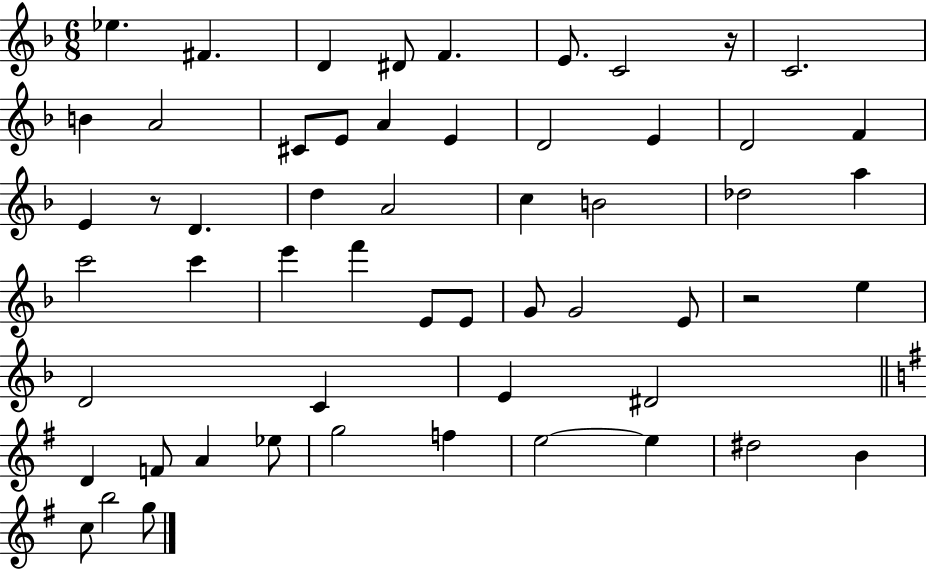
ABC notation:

X:1
T:
M:6/8
L:1/8
K:F
_e3 ^F3 | D2 ^D F3 | E3/2 C4 z/2 | C6 |
=B2 A4 | ^C E A2 E2 | D4 E2 | D4 F2 |
E2 z D3 | d2 A4 | c2 =B4 | _d4 a2 |
c'4 c'2 | e'2 f'2 E E | G G4 E | z4 e2 |
D4 C2 | E2 ^D4 ||
K:G
D2 =F A2 _e | g4 =f2 | e4- e2 | ^d4 B2 |
c b4 g |]